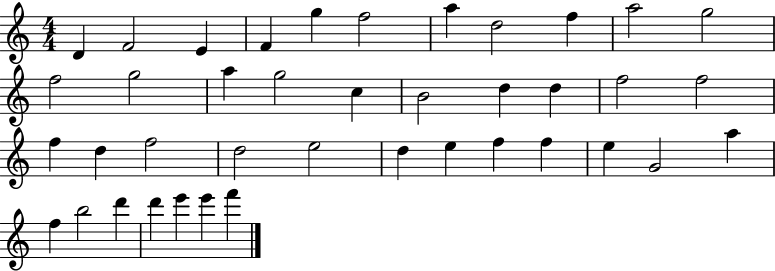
X:1
T:
M:4/4
L:1/8
K:C
D2 F4 E2 | F2 g2 f4 | a2 d4 f2 | a4 g4 |
f4 g4 | a2 g4 c2 | B4 d2 d2 | f4 f4 |
f2 d2 f4 | d4 e4 | d2 e2 f2 f2 | e2 G4 a2 |
f2 b4 d'2 | d'2 e'2 e'2 f'2 |]